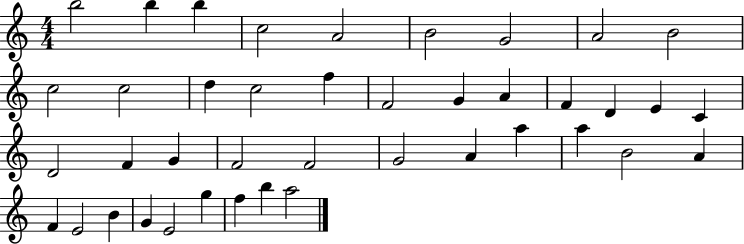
X:1
T:
M:4/4
L:1/8
K:C
b4 b2 b2 | c4 A4 | B4 G4 | A4 B4 |
c4 c4 | d2 c4 f2 | F4 G2 A2 | F2 D2 E2 C2 |
D4 F2 G2 | F4 F4 | G4 A2 a2 | a2 B4 A2 |
F2 E4 B2 | G2 E4 g2 | f2 b2 a4 |]